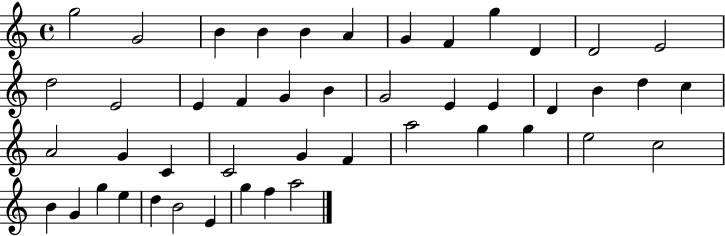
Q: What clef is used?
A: treble